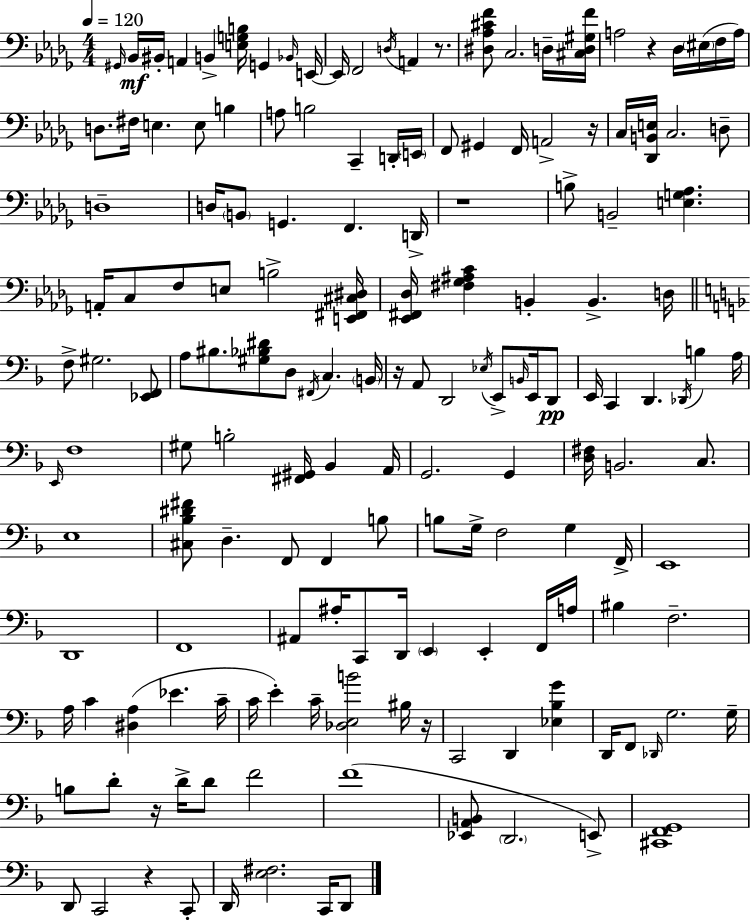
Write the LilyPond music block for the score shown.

{
  \clef bass
  \numericTimeSignature
  \time 4/4
  \key bes \minor
  \tempo 4 = 120
  \grace { gis,16 }\mf bes,16 bis,16-. a,4 b,4-> <e g b>16 g,4 \grace { bes,16 } e,16~ | e,16 f,2 \acciaccatura { d16 } a,4 r8. | <dis aes cis' f'>8 c2. d16-- <cis d gis f'>16 | a2 r4 des16 \parenthesize eis16( f16 a16) | \break d8. fis16 e4. e8 b4 | a8 b2 c,4-- d,16-. \parenthesize e,16 | f,8 gis,4 f,16 a,2-> r16 | c16 <des, b, e>16 c2. d8-- | \break d1-- | d16 \parenthesize b,8 g,4. f,4. d,16-> | r1 | b8-> b,2-- <e g aes>4. | \break a,16-. c8 f8 e8 b2-> <e, fis, cis dis>16 | <ees, fis, des>16 <fis ges ais c'>4 b,4-. b,4.-> d16 | \bar "||" \break \key f \major f8-> gis2. <ees, f,>8 | a8 bis8. <gis bes dis'>8 d8 \acciaccatura { fis,16 } c4. \parenthesize b,16 | r16 a,8 d,2 \acciaccatura { ees16 } e,8-> \grace { b,16 } e,16 d,8\pp | e,16 c,4 d,4. \acciaccatura { des,16 } b4 a16 | \break \grace { e,16 } f1 | gis8 b2-. <fis, gis,>16 bes,4 a,16 | g,2. g,4 | <d fis>16 b,2. c8. | \break e1 | <cis bes dis' fis'>8 d4.-- f,8 f,4 b8 | b8 g16-> f2 g4 f,16-> | e,1 | \break d,1 | f,1 | ais,8 ais16-. c,8 d,16 \parenthesize e,4 e,4-. f,16 a16 | bis4 f2.-- | \break a16 c'4 <dis a>4( ees'4. c'16-- | c'16 e'4-.) c'16-- <des e b'>2 bis16 r16 | c,2 d,4 <ees bes g'>4 | d,16 f,8 \grace { des,16 } g2. g16-- | \break b8 d'8-. r16 d'16-> d'8 f'2 | f'1( | <ees, a, b,>8 \parenthesize d,2. e,8->) | <cis, f, g,>1 | \break d,8 c,2 r4 c,8-. | d,16 <e fis>2. c,16 d,8 | \bar "|."
}